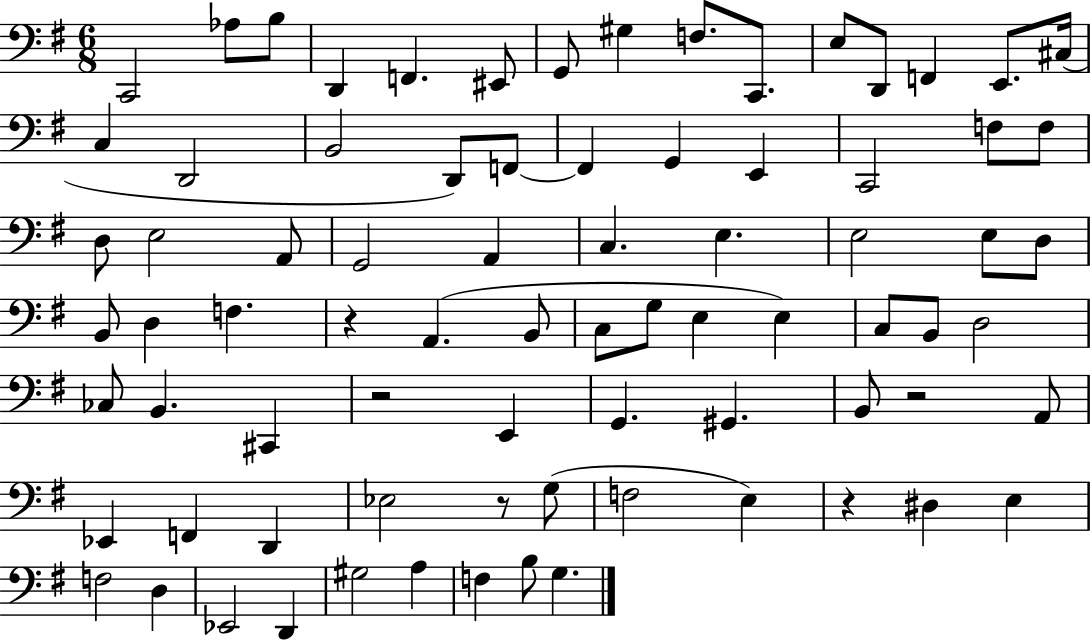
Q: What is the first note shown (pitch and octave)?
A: C2